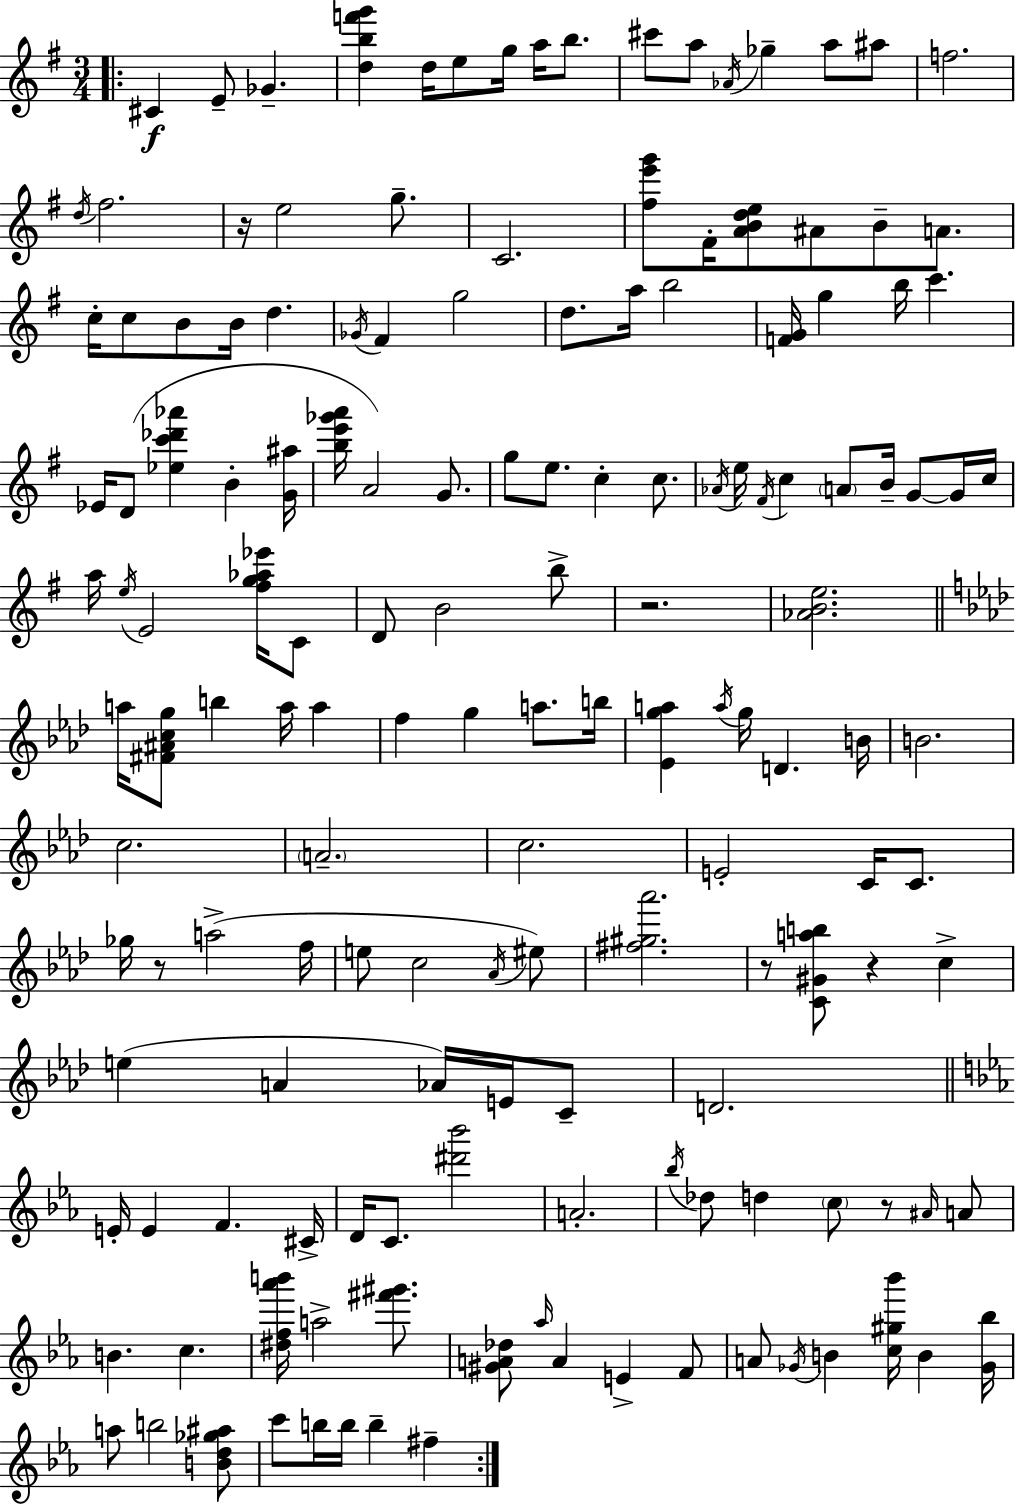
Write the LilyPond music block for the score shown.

{
  \clef treble
  \numericTimeSignature
  \time 3/4
  \key g \major
  \repeat volta 2 { \bar ".|:" cis'4\f e'8-- ges'4.-- | <d'' b'' f''' g'''>4 d''16 e''8 g''16 a''16 b''8. | cis'''8 a''8 \acciaccatura { aes'16 } ges''4-- a''8 ais''8 | f''2. | \break \acciaccatura { d''16 } fis''2. | r16 e''2 g''8.-- | c'2. | <fis'' e''' g'''>8 fis'16-. <a' b' d'' e''>8 ais'8 b'8-- a'8. | \break c''16-. c''8 b'8 b'16 d''4. | \acciaccatura { ges'16 } fis'4 g''2 | d''8. a''16 b''2 | <f' g'>16 g''4 b''16 c'''4. | \break ees'16 d'8( <ees'' c''' des''' aes'''>4 b'4-. <g' ais''>16 | <b'' e''' ges''' a'''>16 a'2) g'8. | g''8 e''8. c''4-. c''8. | \acciaccatura { aes'16 } e''16 \acciaccatura { fis'16 } c''4 \parenthesize a'8 b'16-- g'8~ g'16 c''16 | \break a''16 \acciaccatura { e''16 } e'2 <fis'' g'' aes'' ees'''>16 c'8 | d'8 b'2 b''8-> | r2. | <aes' b' e''>2. | \break \bar "||" \break \key aes \major a''16 <fis' ais' c'' g''>8 b''4 a''16 a''4 | f''4 g''4 a''8. b''16 | <ees' g'' a''>4 \acciaccatura { a''16 } g''16 d'4. b'16 | b'2. | \break c''2. | \parenthesize a'2.-- | c''2. | e'2-. c'16 c'8. | \break ges''16 r8 a''2->( f''16 | e''8 c''2 \acciaccatura { aes'16 }) eis''8 | <fis'' gis'' aes'''>2. | r8 <c' gis' a'' b''>8 r4 c''4-> | \break e''4( a'4 aes'16) e'16 c'8-- | d'2. | \bar "||" \break \key ees \major e'16-. e'4 f'4. cis'16-> | d'16 c'8. <dis''' bes'''>2 | a'2.-. | \acciaccatura { bes''16 } des''8 d''4 \parenthesize c''8 r8 \grace { ais'16 } a'8 | \break b'4. c''4. | <dis'' f'' aes''' b'''>16 a''2-> <fis''' gis'''>8. | <gis' a' des''>8 \grace { aes''16 } a'4 e'4-> f'8 | a'8 \acciaccatura { ges'16 } b'4 <c'' gis'' bes'''>16 b'4 <ges' bes''>16 | \break a''8 b''2 <b' d'' ges'' ais''>8 | c'''8 b''16 b''16 b''4-- fis''4-- | }
}